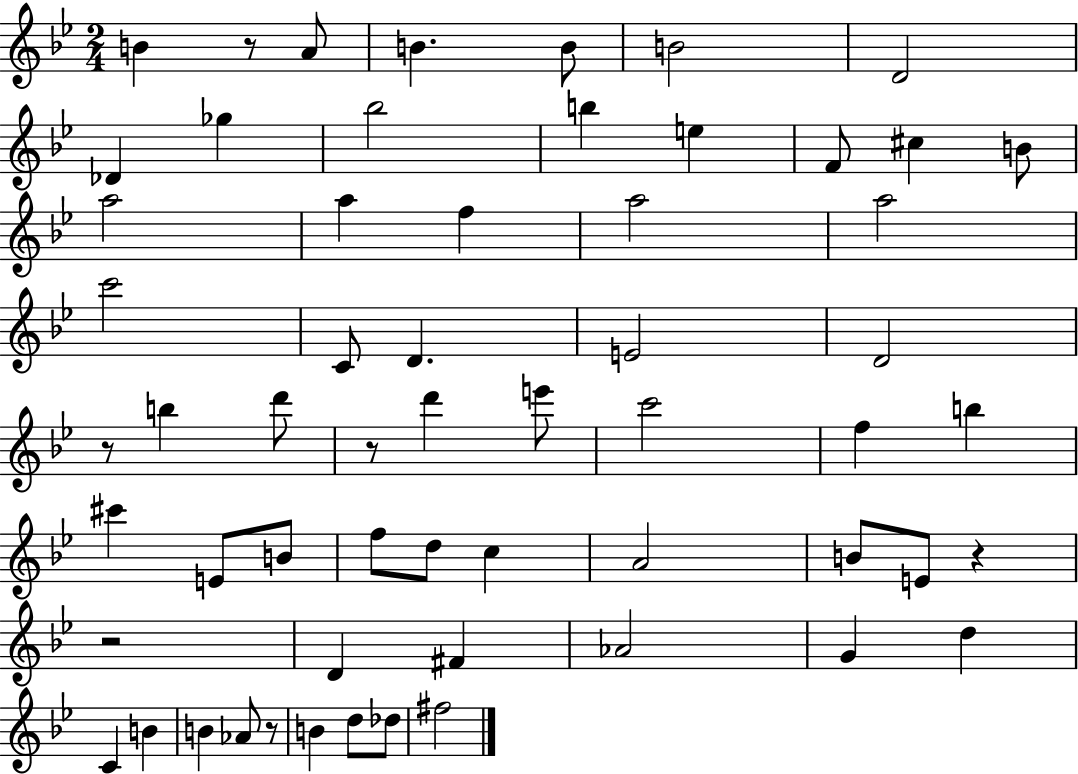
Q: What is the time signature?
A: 2/4